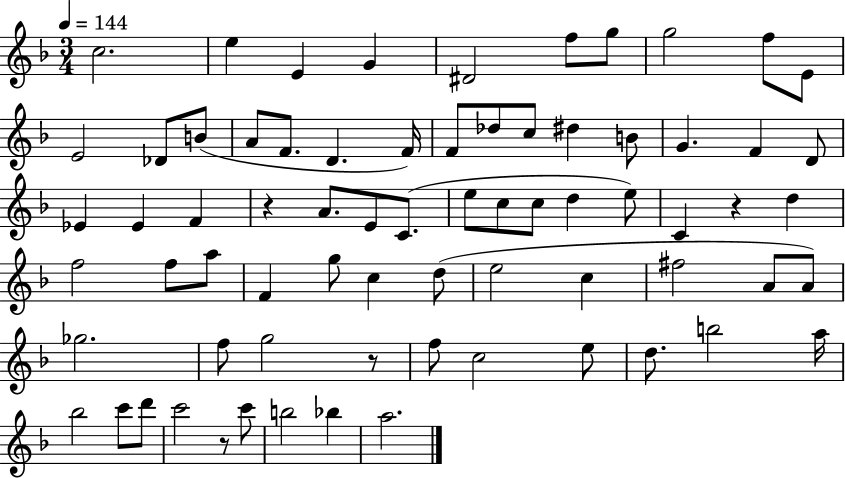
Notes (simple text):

C5/h. E5/q E4/q G4/q D#4/h F5/e G5/e G5/h F5/e E4/e E4/h Db4/e B4/e A4/e F4/e. D4/q. F4/s F4/e Db5/e C5/e D#5/q B4/e G4/q. F4/q D4/e Eb4/q Eb4/q F4/q R/q A4/e. E4/e C4/e. E5/e C5/e C5/e D5/q E5/e C4/q R/q D5/q F5/h F5/e A5/e F4/q G5/e C5/q D5/e E5/h C5/q F#5/h A4/e A4/e Gb5/h. F5/e G5/h R/e F5/e C5/h E5/e D5/e. B5/h A5/s Bb5/h C6/e D6/e C6/h R/e C6/e B5/h Bb5/q A5/h.